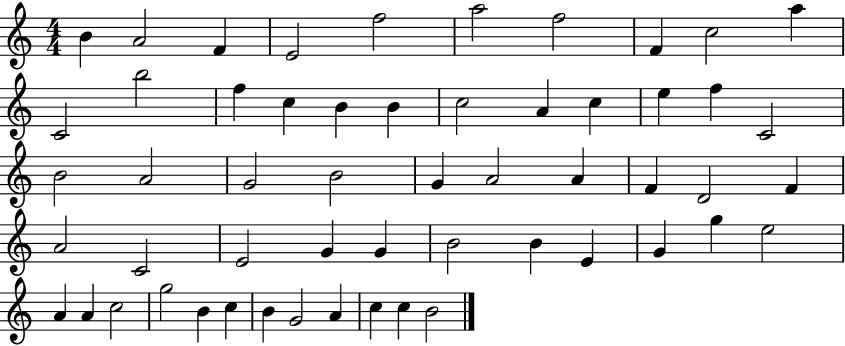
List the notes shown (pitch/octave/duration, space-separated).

B4/q A4/h F4/q E4/h F5/h A5/h F5/h F4/q C5/h A5/q C4/h B5/h F5/q C5/q B4/q B4/q C5/h A4/q C5/q E5/q F5/q C4/h B4/h A4/h G4/h B4/h G4/q A4/h A4/q F4/q D4/h F4/q A4/h C4/h E4/h G4/q G4/q B4/h B4/q E4/q G4/q G5/q E5/h A4/q A4/q C5/h G5/h B4/q C5/q B4/q G4/h A4/q C5/q C5/q B4/h